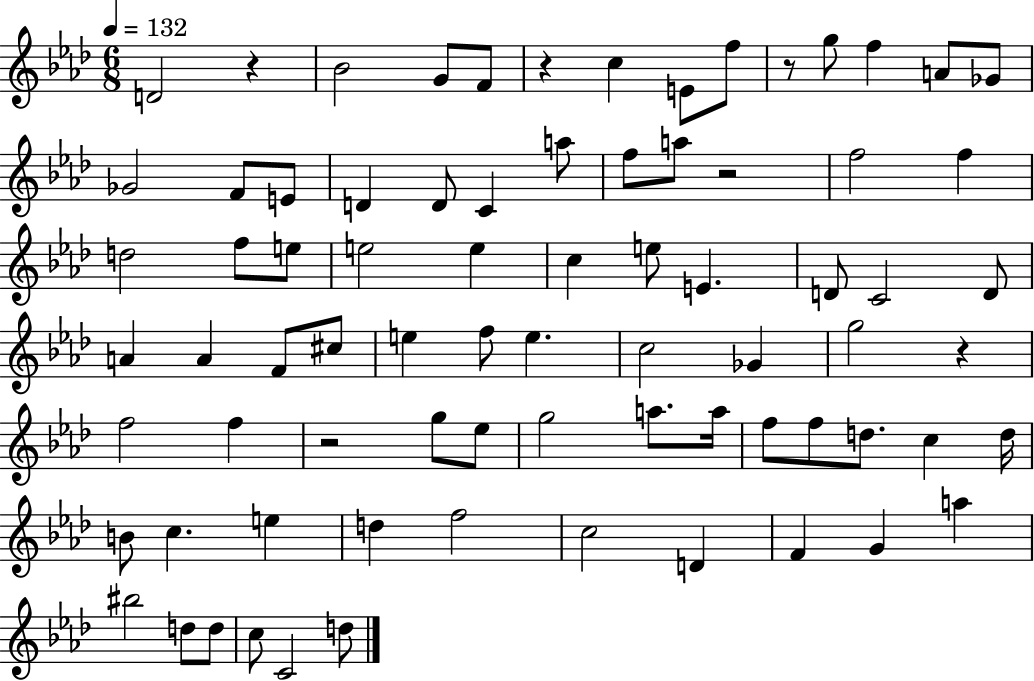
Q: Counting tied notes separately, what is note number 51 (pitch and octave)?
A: F5